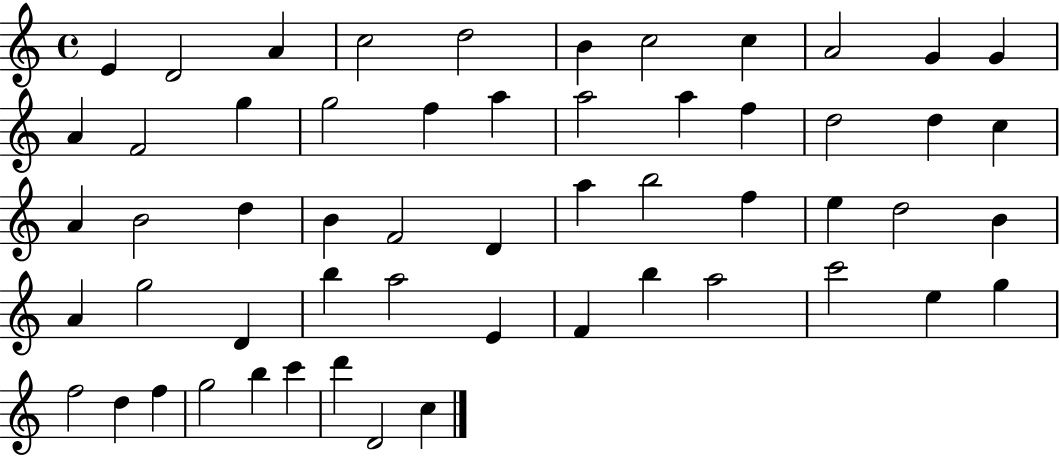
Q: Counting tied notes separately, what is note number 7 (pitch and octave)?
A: C5